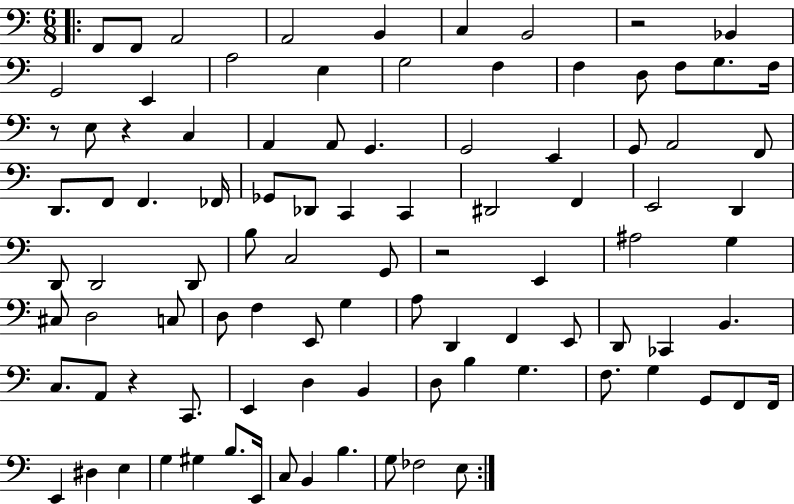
F2/e F2/e A2/h A2/h B2/q C3/q B2/h R/h Bb2/q G2/h E2/q A3/h E3/q G3/h F3/q F3/q D3/e F3/e G3/e. F3/s R/e E3/e R/q C3/q A2/q A2/e G2/q. G2/h E2/q G2/e A2/h F2/e D2/e. F2/e F2/q. Fb2/s Gb2/e Db2/e C2/q C2/q D#2/h F2/q E2/h D2/q D2/e D2/h D2/e B3/e C3/h G2/e R/h E2/q A#3/h G3/q C#3/e D3/h C3/e D3/e F3/q E2/e G3/q A3/e D2/q F2/q E2/e D2/e Cb2/q B2/q. C3/e. A2/e R/q C2/e. E2/q D3/q B2/q D3/e B3/q G3/q. F3/e. G3/q G2/e F2/e F2/s E2/q D#3/q E3/q G3/q G#3/q B3/e. E2/s C3/e B2/q B3/q. G3/e Fb3/h E3/e